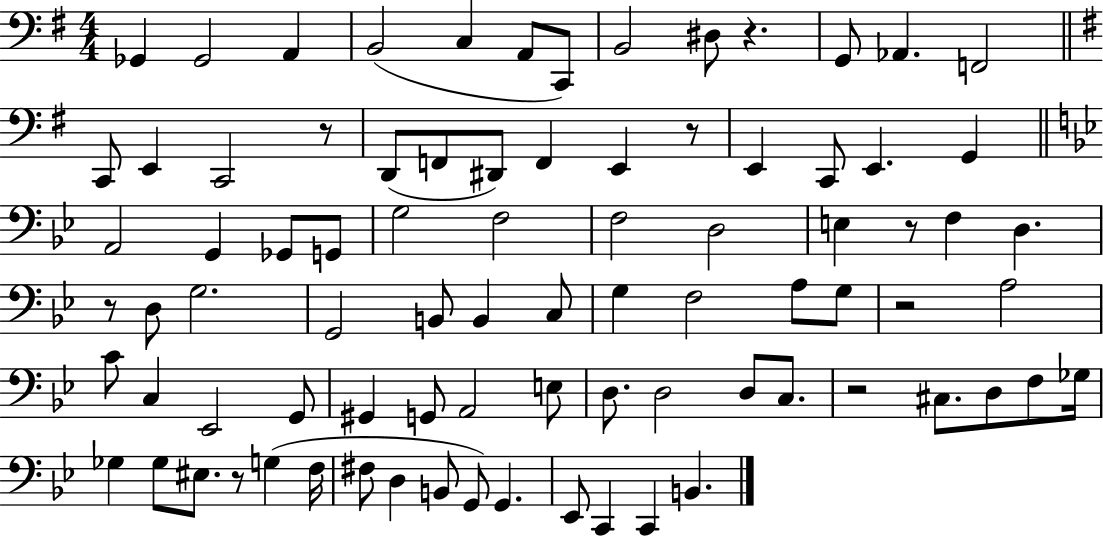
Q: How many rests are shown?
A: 8